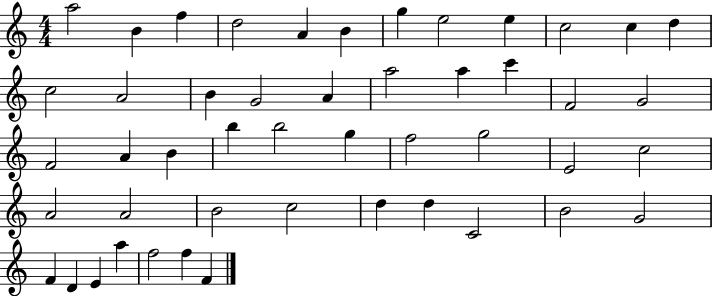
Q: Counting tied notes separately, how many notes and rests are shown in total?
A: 48